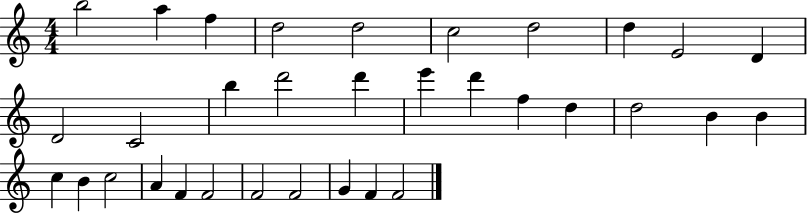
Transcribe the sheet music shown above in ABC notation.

X:1
T:
M:4/4
L:1/8
K:C
b4 a2 f2 | d4 d4 | c4 d4 | d2 E4 D2 |
D4 C4 | b2 d'4 d'2 | e'2 d'2 f2 d2 | d4 B2 B2 |
c2 B2 c4 | A2 F2 F4 | F4 F4 | G2 F2 F4 |]